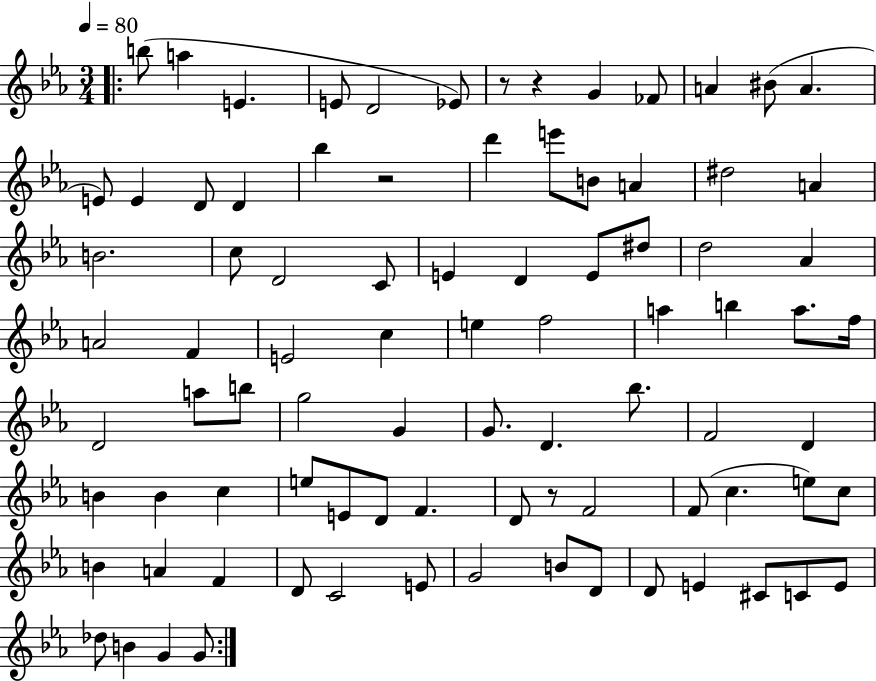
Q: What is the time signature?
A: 3/4